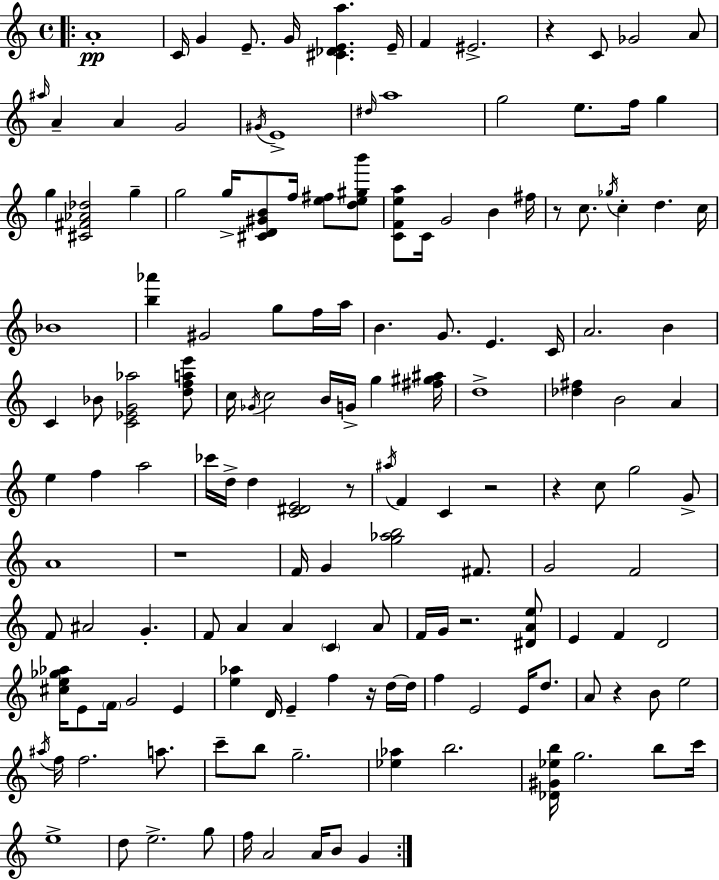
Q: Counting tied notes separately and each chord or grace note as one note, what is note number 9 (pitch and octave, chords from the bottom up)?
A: E#4